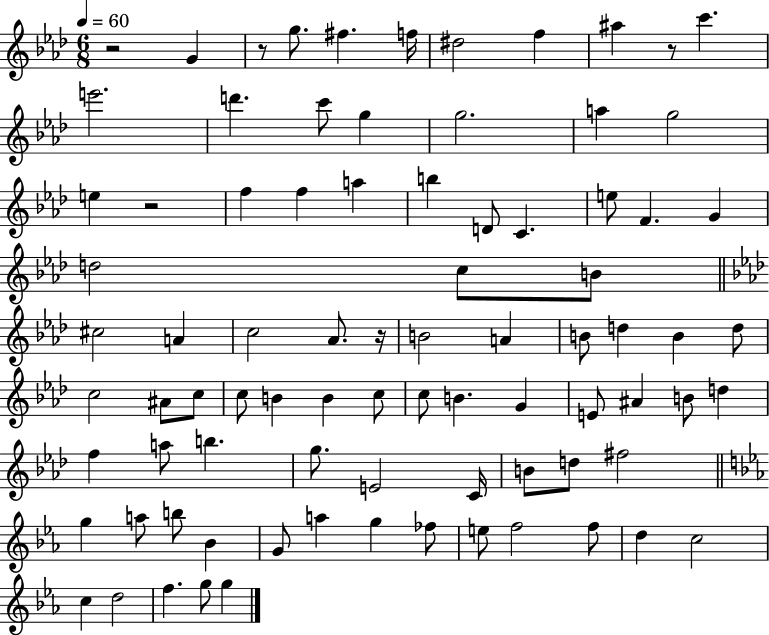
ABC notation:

X:1
T:
M:6/8
L:1/8
Q:1/4=60
K:Ab
z4 G2 | z g3/2 ^f3 =f/2 | ^d4 f2 | ^a2 z c'3 |
=e'6 | =d'3 c' g2 | g6 | =a2 g4 |
=e2 z4 | f2 f2 =a2 | =b2 =D C3 | =e F3 G2 |
=d4 c =B ||
K:Ab
^c4 =A2 | c4 A3/2 z/2 | =B4 =A2 | =B =d2 =B2 =d |
c4 ^A c | c =B2 =B2 c | c =B3 G2 | =E ^A2 =B =d2 |
f2 =a =b3 | g3/2 =E4 C/2 | =B =d ^f4 ||
K:Eb
g2 =a =b _B2 | G =a2 g2 _f | =e f4 f | d2 c4 |
c2 d4 | f3 g g2 |]